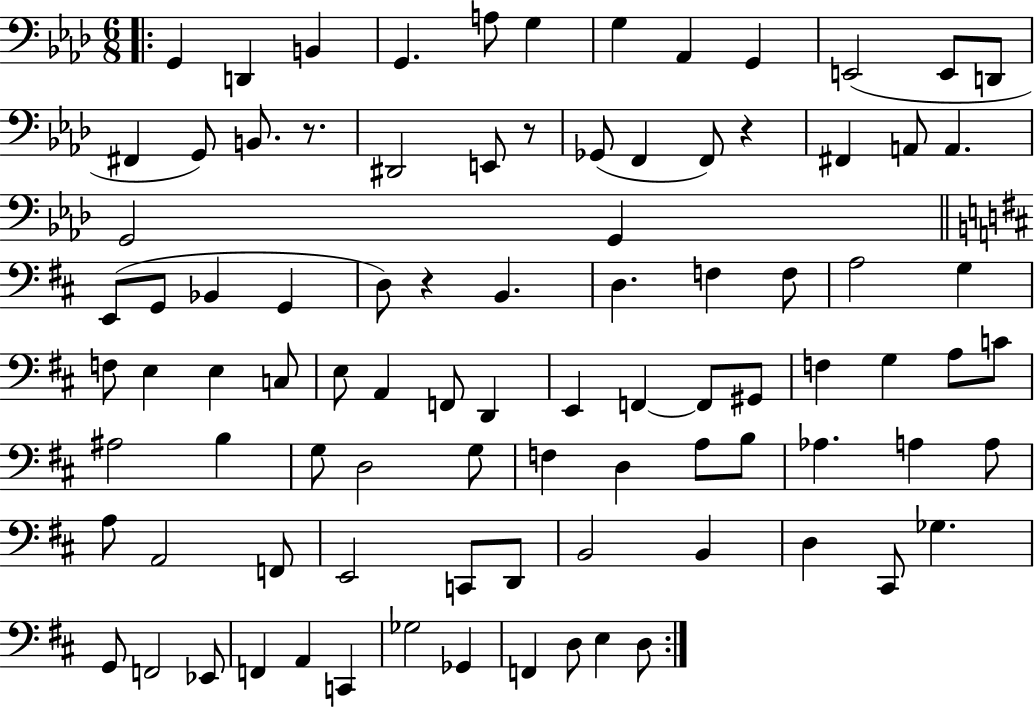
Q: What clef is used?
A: bass